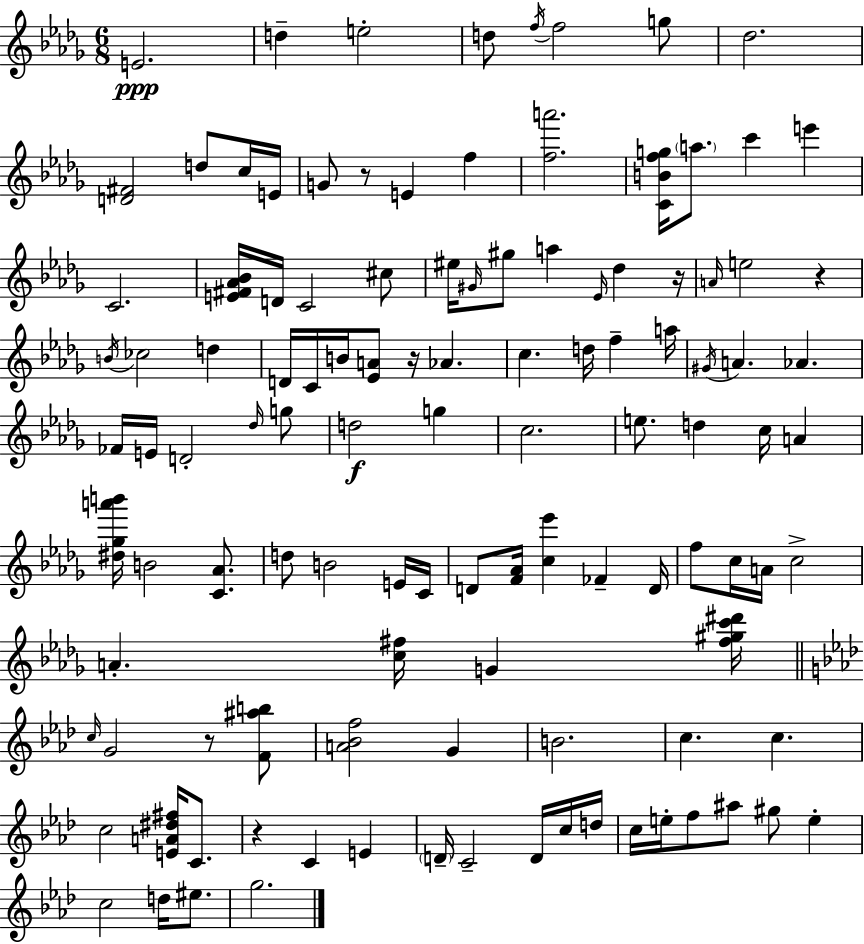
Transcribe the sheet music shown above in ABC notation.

X:1
T:
M:6/8
L:1/8
K:Bbm
!ppp!=E6 | !tenuto!=d2 .=e4 | =d {/f/2} f4 =g | d6 |
[=D^F]4 =d c/2 =E/2 | =G z =E2 f2 | [f=a']6 | [C=Bf=g]/2 =a3/2 c'2 =e'2 |
C6 | [=E^FAB]/2 =D/2 C4 ^c | ^e/2 {^G/2} ^g =a2 {_E/2} d2 z/2 | {=A/2} =e4 z2 |
{/=B/2} _c4 =d2 | =D/2 C/2 =B/2 [E=A] z/2 _A3 | c3 =d/2 !tenuto!f2 =a/2 | {/^G/2} =A3 _A3 |
_F/2 =E/2 .=D4 {_d/2} =g | !f!=d4 =g2 | c6 | =e3/2 =d2 c/2 =A2 |
[^dg=a'=b']/2 =B4 [C_A]3/2 | =d =B4 =E/2 C/2 | =D [FA]/2 [ce']2 !tenuto!_F2 =D/2 | f c/2 =A/2 !accent!c4 |
.=A3 [c^f]/2 =G2 [^f^gc'^d']/2 ||
K:Fm
{c/2} G4 z [F^a=b] | [=ABf]4 G2 | =B6 | c3 c3 |
c4 [=E=A^d^f]/2 C3/2 | z2 C2 =E2 | !tenuto!=D/2 !tenuto!C4 =D/2 c/2 =d/2 | c/2 .=e/2 f ^a ^g .=e2 |
c4 =d/2 ^e3/2 | g6 |]